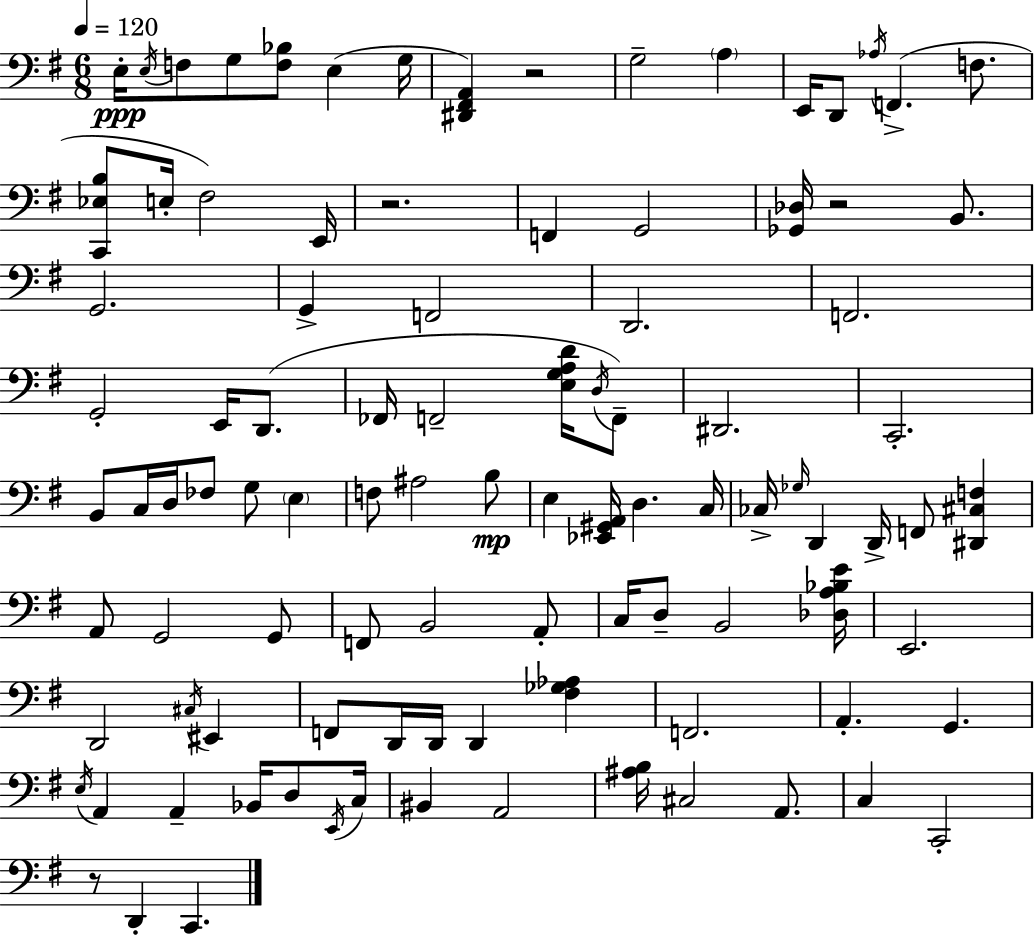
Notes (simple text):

E3/s {E3/s} F3/e G3/e [F3,Bb3]/e E3/q G3/s [D#2,F#2,A2]/q R/h G3/h A3/q E2/s D2/e {Ab3/s} F2/q. F3/e. [C2,Eb3,B3]/e E3/s F#3/h E2/s R/h. F2/q G2/h [Gb2,Db3]/s R/h B2/e. G2/h. G2/q F2/h D2/h. F2/h. G2/h E2/s D2/e. Fb2/s F2/h [E3,G3,A3,D4]/s {D3/s} F2/e D#2/h. C2/h. B2/e C3/s D3/s Fb3/e G3/e E3/q F3/e A#3/h B3/e E3/q [Eb2,G#2,A2]/s D3/q. C3/s Cb3/s {Gb3/s} D2/q D2/s F2/e [D#2,C#3,F3]/q A2/e G2/h G2/e F2/e B2/h A2/e C3/s D3/e B2/h [Db3,A3,Bb3,E4]/s E2/h. D2/h {C#3/s} E#2/q F2/e D2/s D2/s D2/q [F#3,Gb3,Ab3]/q F2/h. A2/q. G2/q. {E3/s} A2/q A2/q Bb2/s D3/e {E2/s} C3/s B#2/q A2/h [A#3,B3]/s C#3/h A2/e. C3/q C2/h R/e D2/q C2/q.